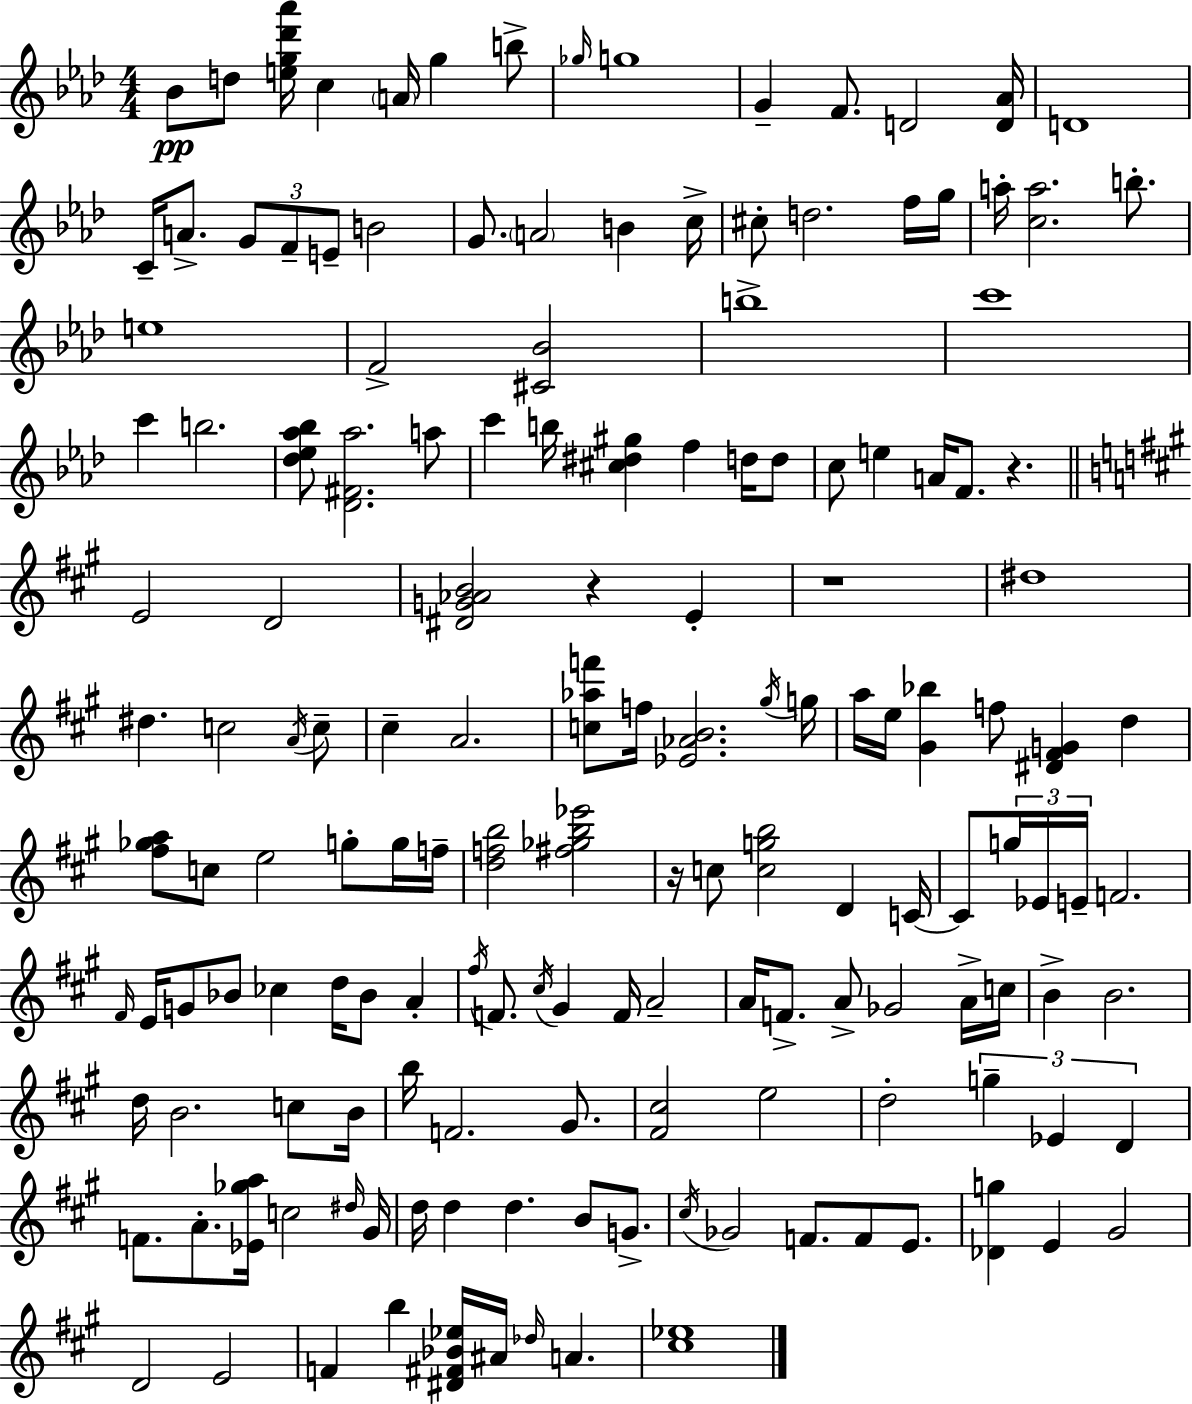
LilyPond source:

{
  \clef treble
  \numericTimeSignature
  \time 4/4
  \key aes \major
  bes'8\pp d''8 <e'' g'' des''' aes'''>16 c''4 \parenthesize a'16 g''4 b''8-> | \grace { ges''16 } g''1 | g'4-- f'8. d'2 <d' aes'>16 | d'1 | \break c'16-- a'8.-> \tuplet 3/2 { g'8 f'8-- e'8-- } b'2 | g'8. \parenthesize a'2 b'4 c''16-> | cis''8-. d''2. f''16 g''16 | a''16-. <c'' a''>2. b''8.-. | \break e''1 | f'2-> <cis' bes'>2 | b''1-> | c'''1 | \break c'''4 b''2. | <des'' ees'' aes'' bes''>8 <des' fis' aes''>2. a''8 | c'''4 b''16 <cis'' dis'' gis''>4 f''4 d''16 d''8 | c''8 e''4 a'16 f'8. r4. | \break \bar "||" \break \key a \major e'2 d'2 | <dis' g' aes' b'>2 r4 e'4-. | r1 | dis''1 | \break dis''4. c''2 \acciaccatura { a'16 } c''8-- | cis''4-- a'2. | <c'' aes'' f'''>8 f''16 <ees' aes' b'>2. \acciaccatura { gis''16 } g''16 | a''16 e''16 <gis' bes''>4 f''8 <dis' fis' g'>4 d''4 | \break <fis'' ges'' a''>8 c''8 e''2 g''8-. g''16 f''16-- | <d'' f'' b''>2 <fis'' ges'' b'' ees'''>2 | r16 c''8 <c'' g'' b''>2 d'4 c'16~ | c'8 \tuplet 3/2 { g''16 ees'16 e'16-- } f'2. | \break \grace { fis'16 } e'16 g'8 bes'8 ces''4 d''16 bes'8 a'4-. | \acciaccatura { fis''16 } f'8. \acciaccatura { cis''16 } gis'4 f'16 a'2-- | a'16 f'8.-> a'8-> ges'2 a'16-> c''16 | b'4-> b'2. | \break d''16 b'2. c''8 b'16 | b''16 f'2. gis'8. | <fis' cis''>2 e''2 | d''2-. \tuplet 3/2 { g''4-- ees'4 d'4 } | \break f'8. a'8.-. <ees' ges'' a''>16 c''2 \grace { dis''16 } gis'16 | d''16 d''4 d''4. b'8 g'8.-> | \acciaccatura { cis''16 } ges'2 f'8. f'8 e'8. | <des' g''>4 e'4 gis'2 | \break d'2 e'2 | f'4 b''4 <dis' fis' bes' ees''>16 ais'16 \grace { des''16 } a'4. | <cis'' ees''>1 | \bar "|."
}